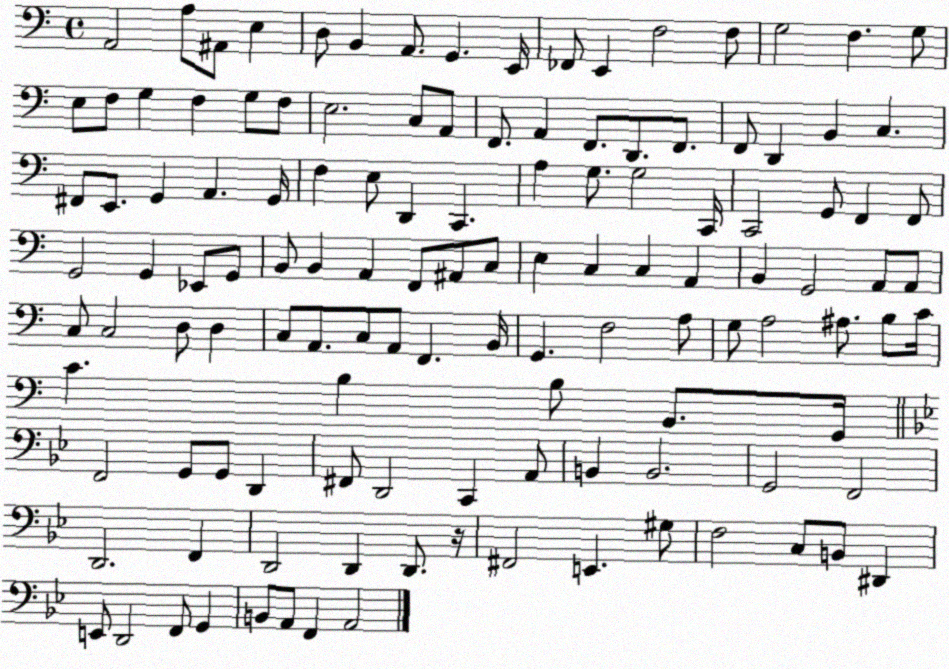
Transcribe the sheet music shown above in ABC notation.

X:1
T:
M:C
L:1/8
K:C clef=bass
A,,4 A, ^A,, E,2 | D, B,,2 A,,3/2 G,,3 E,,/2 | _F,, E,,2 =F,4 =F, | G,4 F,3 G, |
E, F, G,2 F,2 G, F, | E,6 C, A,, | F,,3/2 A,,2 F,,3/2 D,,3/2 F,,3/2 | F,, D,,2 B,,2 C,3 |
^F,, E,,3/2 G,,2 A,,3 G,,/2 | F,2 E, D,,2 C,,3 | A,2 G,3/2 G,4 C,,/2 | C,,4 G,, F,,2 F,, |
G,,4 G,,2 _E,, G,, | B,, B,,2 A,,2 F,, ^A,, C, | E,2 C,2 C,2 A,,2 | B,,2 G,,4 A,, A,, |
C, C,4 D, D,2 | C, A,,3/2 C, A,, F,,3 B,,/2 | G,,3 F,4 A, | G, A,4 ^A,3/2 B, C/2 |
C3 B,2 B, B,,3/2 G,,/2 ||
K:Bb clef=bass
F,,4 G,, G,, D,,2 | ^F,, D,,4 C,,2 A,, | =B,,2 =B,,6 | G,,4 F,,4 |
D,,6 F,,2 | D,,4 D,,2 D,,3/2 z/2 | ^F,,4 =E,,3 ^G, | F,4 C, =B,, ^D,,2 |
=E,, D,,4 F,, G,,2 | =B,, A,, F,,2 A,,4 |]